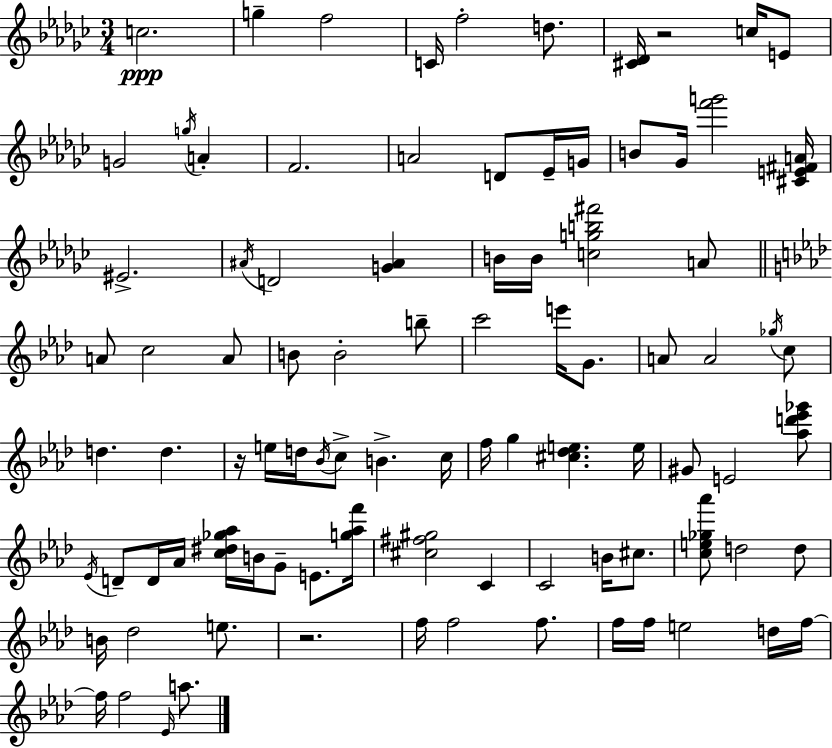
C5/h. G5/q F5/h C4/s F5/h D5/e. [C#4,Db4]/s R/h C5/s E4/e G4/h {G5/s} A4/q F4/h. A4/h D4/e Eb4/s G4/s B4/e Gb4/s [F6,G6]/h [C#4,E4,F#4,A4]/s E#4/h. {A#4/s} D4/h [G4,A#4]/q B4/s B4/s [C5,G5,B5,F#6]/h A4/e A4/e C5/h A4/e B4/e B4/h B5/e C6/h E6/s G4/e. A4/e A4/h {Gb5/s} C5/e D5/q. D5/q. R/s E5/s D5/s {Bb4/s} C5/e B4/q. C5/s F5/s G5/q [C#5,Db5,E5]/q. E5/s G#4/e E4/h [Ab5,D6,Eb6,Gb6]/e {Eb4/s} D4/e D4/s Ab4/s [C5,D#5,Gb5,Ab5]/s B4/s G4/e E4/e. [G5,Ab5,F6]/s [C#5,F#5,G#5]/h C4/q C4/h B4/s C#5/e. [C5,E5,Gb5,Ab6]/e D5/h D5/e B4/s Db5/h E5/e. R/h. F5/s F5/h F5/e. F5/s F5/s E5/h D5/s F5/s F5/s F5/h {Eb4/s} A5/e.